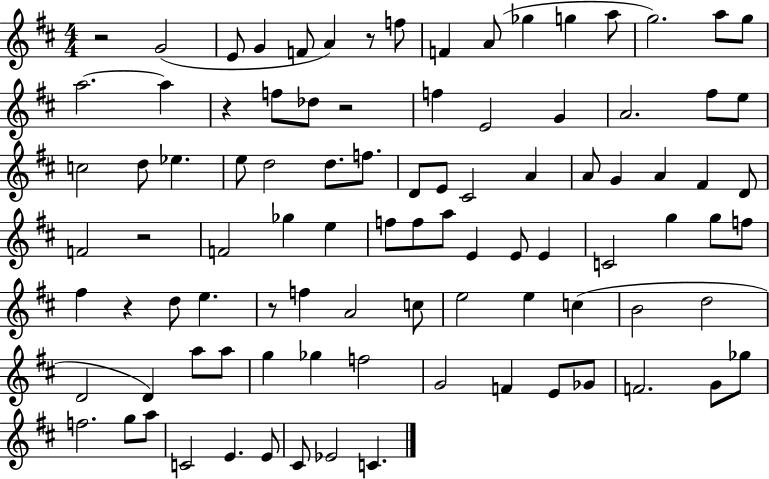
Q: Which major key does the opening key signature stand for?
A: D major